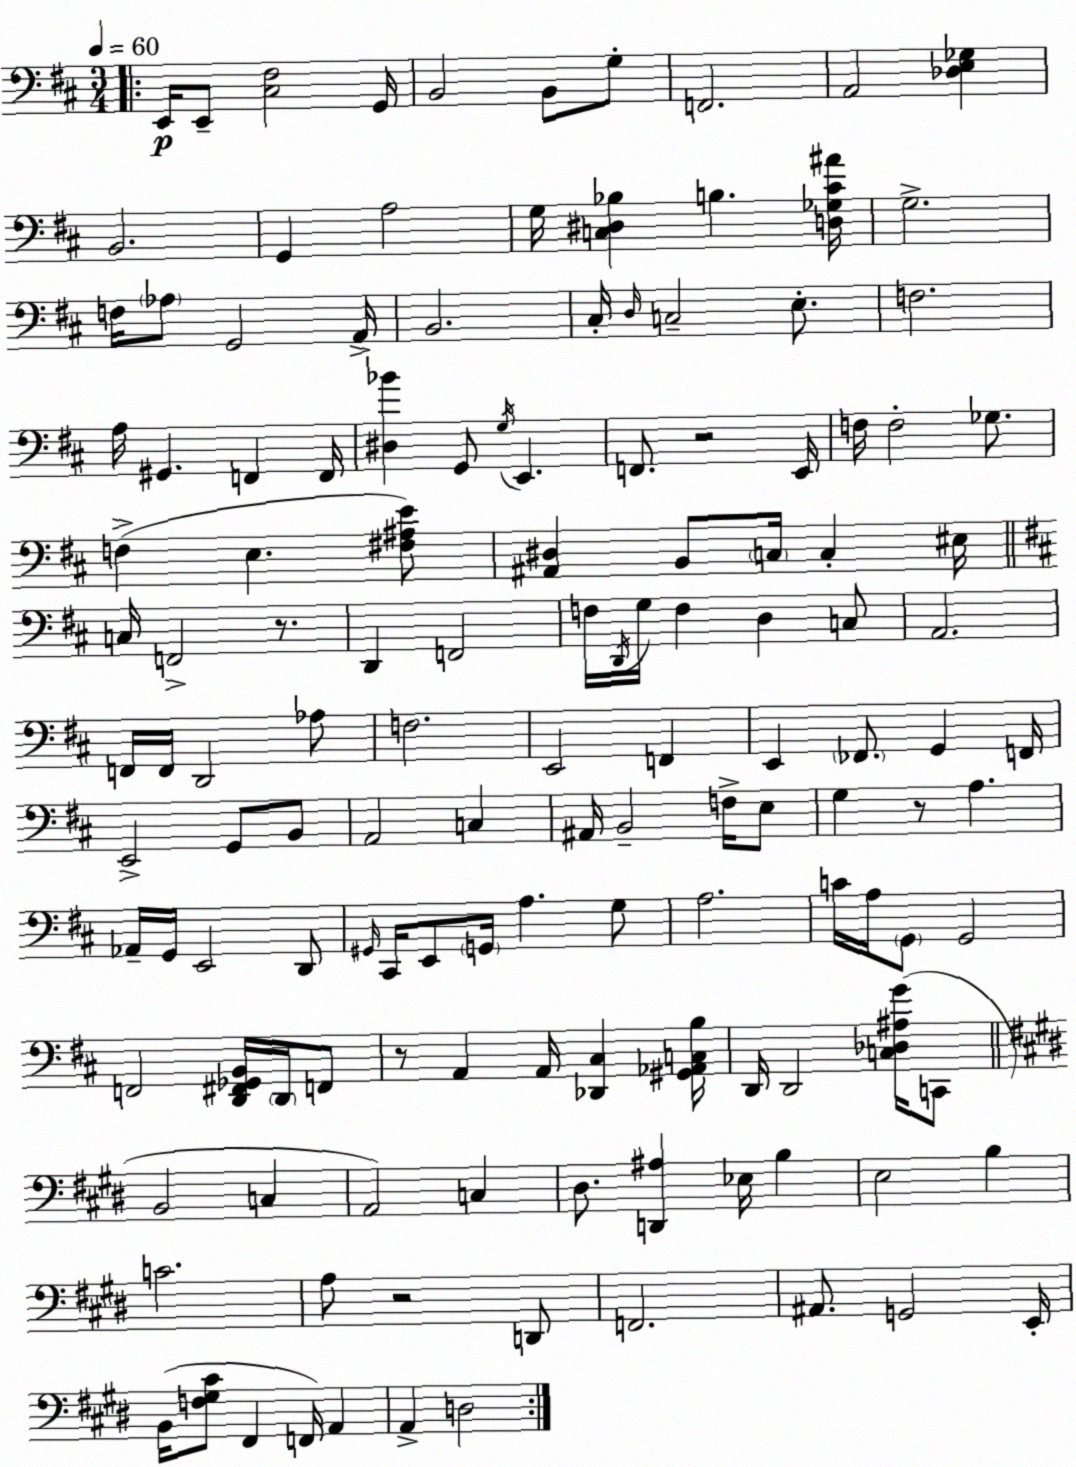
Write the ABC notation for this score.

X:1
T:
M:3/4
L:1/8
Q:1/4=60
K:D clef=bass
|: !p!E,,/2 !tenuto!E,, [C,F,]4 G,,/2 | B,,4 B,, .G, | =F,,6 | A,,4 [_D,E,_G,]2 |
B,,6 | G,,2 A,4 | G,/2 [=C,^D,_B,]2 =B,3 [=D,_G,^C^A]/2 | !accent!G,6 |
=F,/2 _A, G,,4 !accent!=A,,/2 | B,,6 | .C,/2 {D,/2} !tenuto!=C,4 .E,3/2 | =F,6 |
A,/2 ^G,,3 =F,,2 =F,,/2 | [^D,_B]2 G,, {/G,/2} E,,3 | =F,,3/2 z4 E,,/2 | =F,/2 .=F,4 _G,3/2 |
(!accent!=F,2 E,3 [^F,^A,E]) | [^A,,^D,]2 B,, =C,/2 .=C,2 ^E,/2 ||
K:Bm clef=bass
=C,/2 !accent!=F,,4 z3/2 | D,,2 =F,,4 | =F,/2 {/D,,/2} G,/2 =F,2 D,2 =C, | A,,6 |
=F,,/2 =F,,/2 D,,4 _A, | =F,6 | E,,4 =F,,2 | E,,2 _F,,3/2 G,,2 =F,,/2 |
!accent!E,,4 G,, B,, | A,,4 =C,2 | ^A,,/2 !tenuto!B,,4 !accent!=F,/2 E, | G,2 z A,3 |
!tenuto!_A,,/2 G,,/2 E,,4 D,, | {^G,,/2} C,,/2 E,, =G,,/2 A,3 =G, | A,6 | =C/2 A,/2 G,, G,,4 |
=F,,4 [D,,^F,,_G,,B,,]/2 D,,/2 =F,, | z A,,2 A,,/2 [_D,,C,]2 [^G,,_A,,=C,B,]/2 | D,,/2 D,,4 ([=C,_D,^A,G]/2 =C,, ||
K:E clef=bass
B,,4 =C,2 | A,,4) =C,2 | D,3/2 [=D,,^A,]2 _E,/2 B,2 | E,4 B,2 |
=C6 | A, z4 =D,, | =F,,6 | ^A,,3/2 =G,,4 .E,,/2 |
(B,,/2 [=F,G,C] ^F,,2 =F,,/2) A,,2 | !accent!A,,2 =D,4 :|